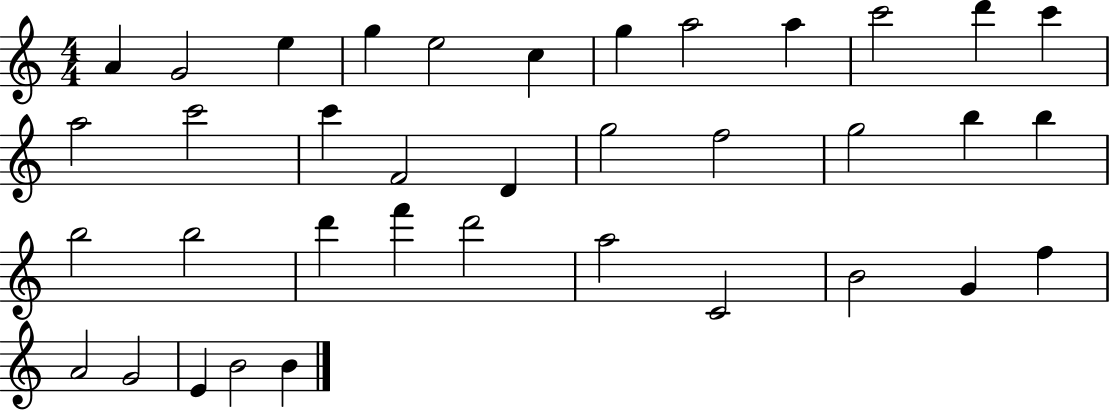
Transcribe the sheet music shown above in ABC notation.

X:1
T:
M:4/4
L:1/8
K:C
A2 G4 e2 | g2 e4 c2 | g2 a4 a2 | c'4 d'2 c'2 |
a4 c'4 | c'2 F4 D2 | g4 f4 | g4 b2 b2 |
b4 b4 | d'2 f'2 d'4 | a4 C4 | B4 G2 f2 |
A4 G4 | E2 B4 B2 |]